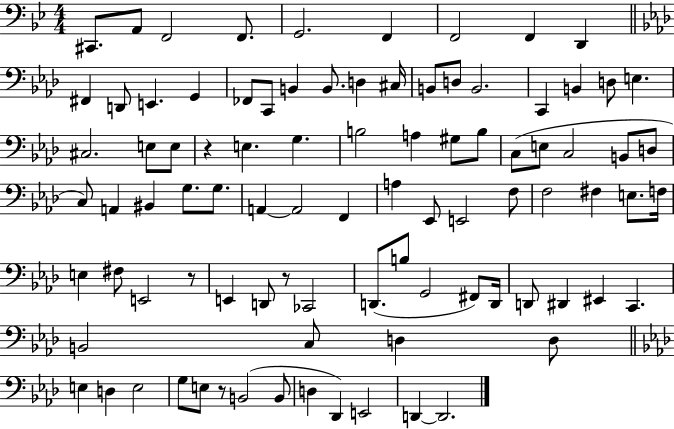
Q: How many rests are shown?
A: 4